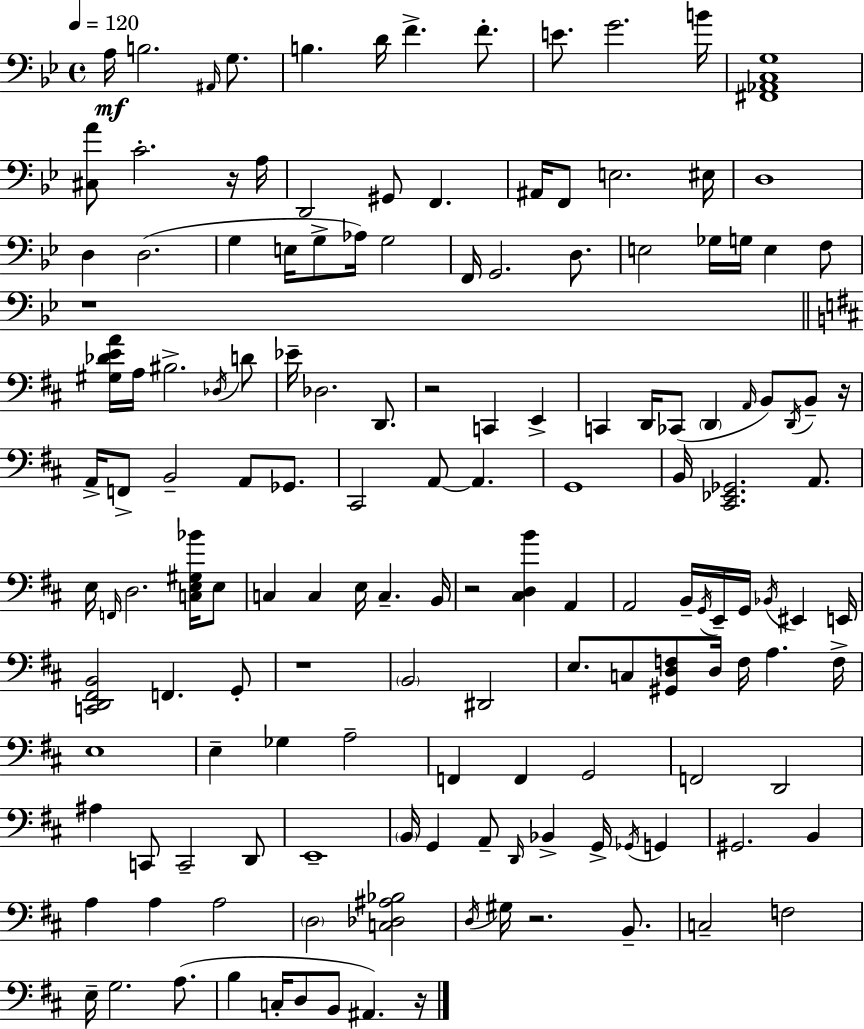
A3/s B3/h. {A#2/s} G3/e. B3/q. D4/s F4/q. F4/e. E4/e. G4/h. B4/s [F#2,Ab2,C3,G3]/w [C#3,A4]/e C4/h. R/s A3/s D2/h G#2/e F2/q. A#2/s F2/e E3/h. E#3/s D3/w D3/q D3/h. G3/q E3/s G3/e Ab3/s G3/h F2/s G2/h. D3/e. E3/h Gb3/s G3/s E3/q F3/e R/w [G#3,Db4,E4,A4]/s A3/s B#3/h. {Db3/s} D4/e Eb4/s Db3/h. D2/e. R/h C2/q E2/q C2/q D2/s Cb2/e D2/q {A2/s} B2/e {D2/s} B2/e R/s A2/s F2/e B2/h A2/e Gb2/e. C#2/h A2/e A2/q. G2/w B2/s [C#2,Eb2,Gb2]/h. A2/e. E3/s {F2/s} D3/h. [C3,E3,G#3,Bb4]/s E3/e C3/q C3/q E3/s C3/q. B2/s R/h [C#3,D3,B4]/q A2/q A2/h B2/s {G2/s} E2/s G2/s {Bb2/s} E#2/q E2/s [C2,D2,F#2,B2]/h F2/q. G2/e R/w B2/h D#2/h E3/e. C3/e [G#2,D3,F3]/e D3/s F3/s A3/q. F3/s E3/w E3/q Gb3/q A3/h F2/q F2/q G2/h F2/h D2/h A#3/q C2/e C2/h D2/e E2/w B2/s G2/q A2/e {D2/s} Bb2/q G2/s {Gb2/s} G2/q G#2/h. B2/q A3/q A3/q A3/h D3/h [C3,Db3,A#3,Bb3]/h {D3/s} G#3/s R/h. B2/e. C3/h F3/h E3/s G3/h. A3/e. B3/q C3/s D3/e B2/e A#2/q. R/s